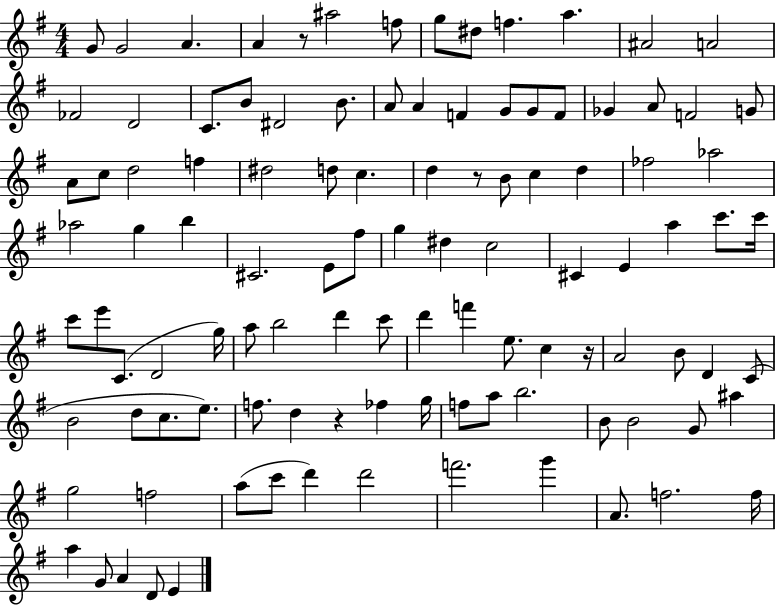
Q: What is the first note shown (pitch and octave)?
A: G4